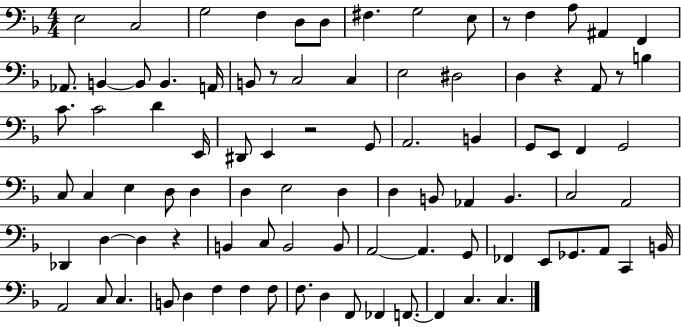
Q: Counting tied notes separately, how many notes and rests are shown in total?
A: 91